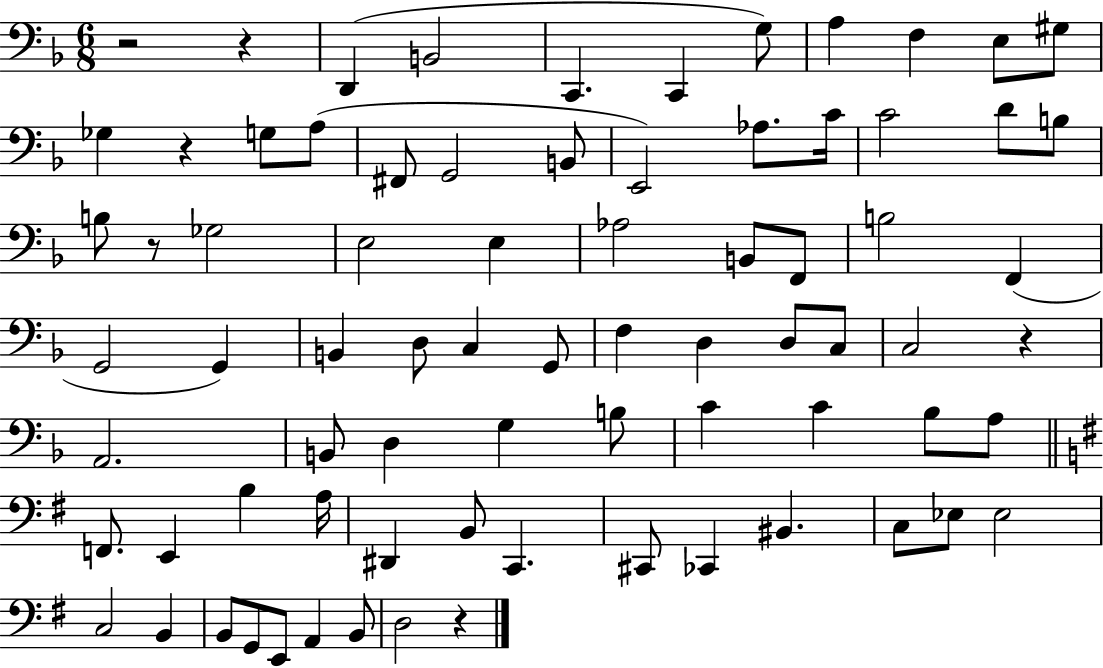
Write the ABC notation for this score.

X:1
T:
M:6/8
L:1/8
K:F clef=bass
z4 z2 | (D,,2 =B,,4 | C,,3 C,,2 G,) | A,2 F,2 E, ^G, |
_G,2 z2 =G, (A, | ^F,, G,,4 =B,, | E,,4) _A,3/2 C/2 | C4 D =B, |
=B, z _G,4 | E,4 E,2 | _A,4 =B,, F,, | =B,4 (F,,2 |
G,,4 G,,2) | =B,,2 D, C,2 G,, | F,2 D,2 D, C, | C,4 z2 |
A,,6 | =B,, D,2 G,2 =B, | C2 C2 B, A, ||
K:Em clef=bass
=F,,3/2 E,,2 B,2 A,/2 | ^D,,2 B,, C,,3 | ^C,, _C,,2 ^B,,3 | C, _E, _E,4 |
C,4 B,,2 | B,, G,, E,, A,,2 B,, | D,4 z2 |]